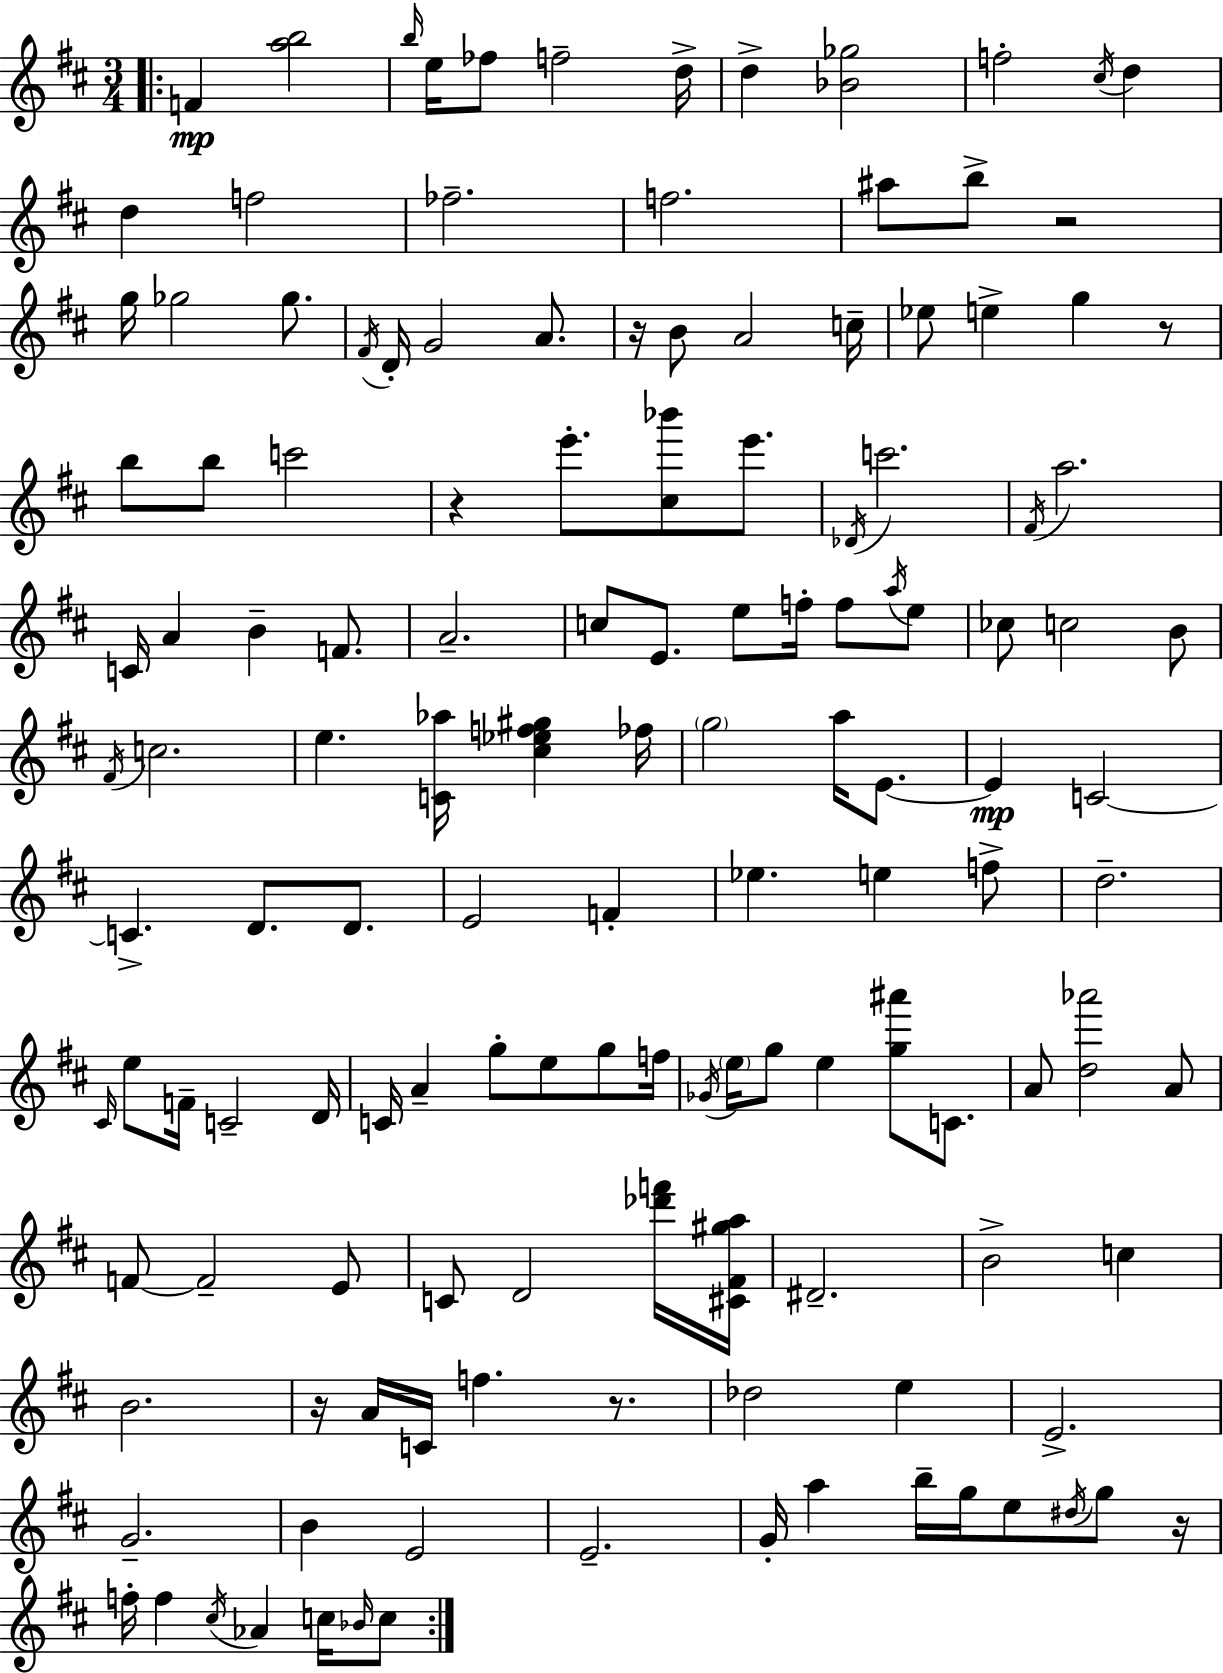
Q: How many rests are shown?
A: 7